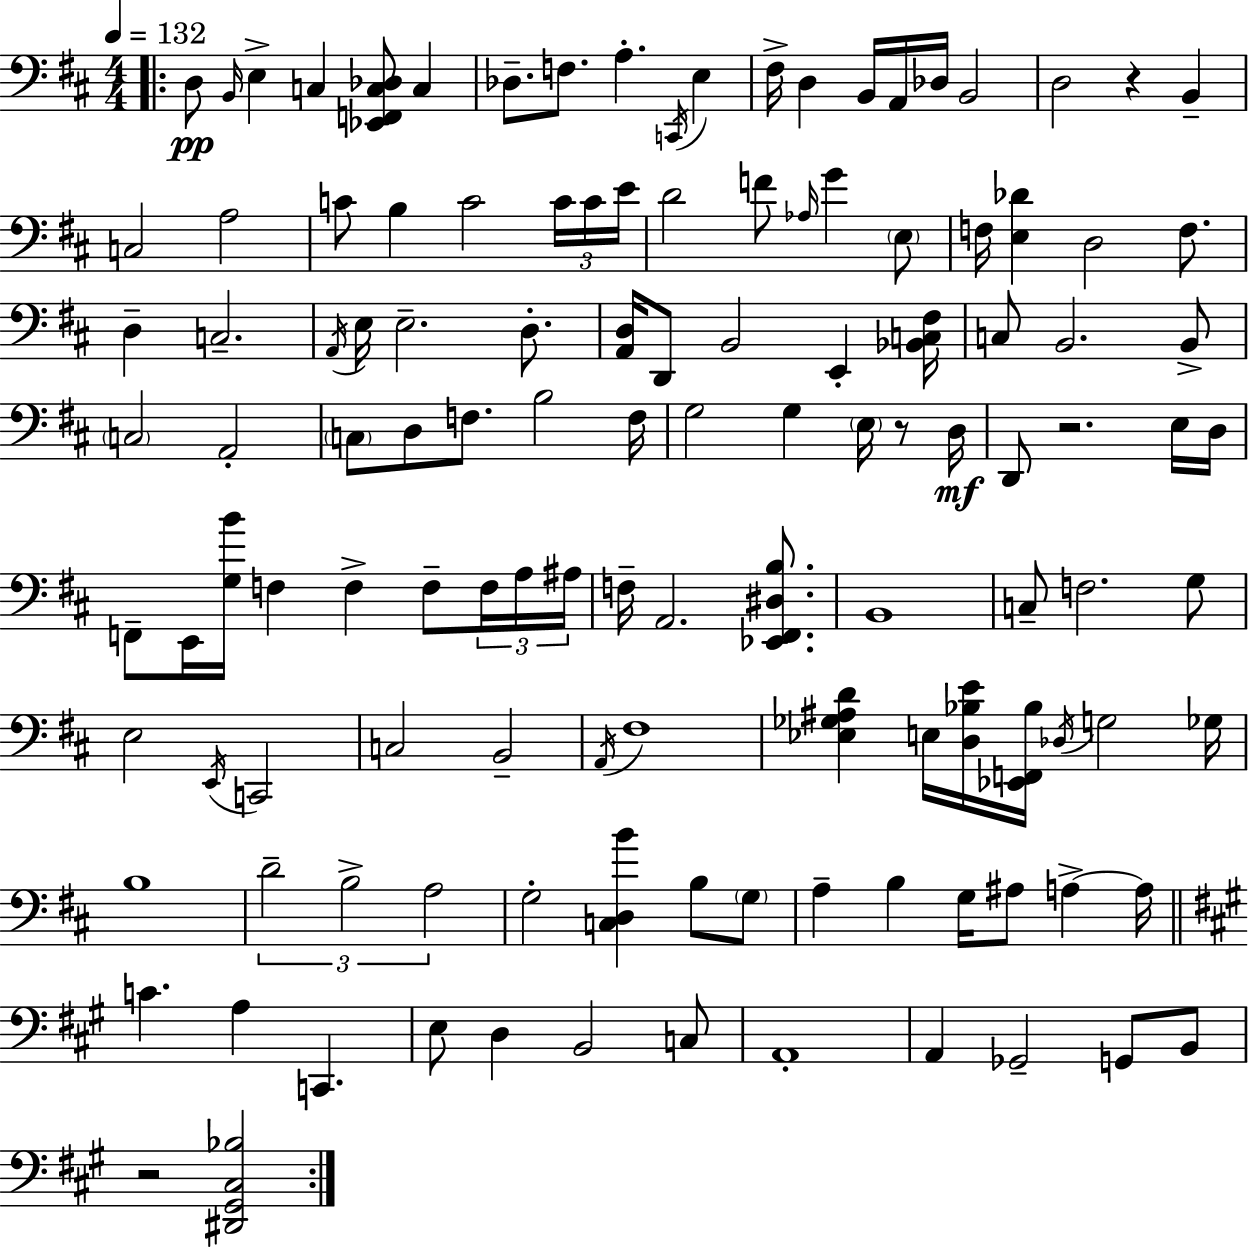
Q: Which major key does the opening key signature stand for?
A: D major